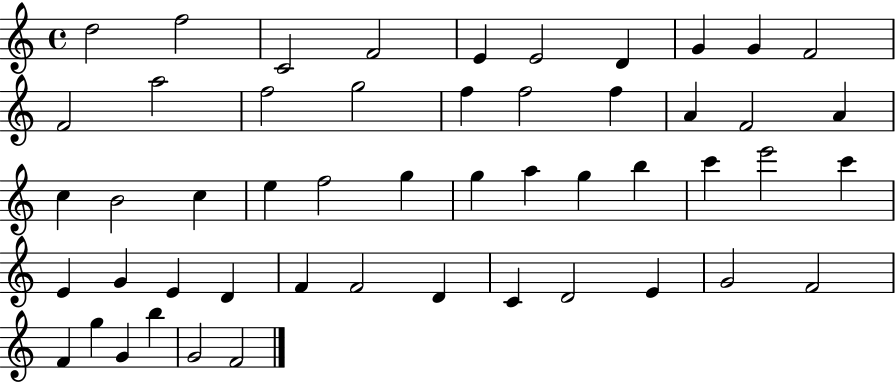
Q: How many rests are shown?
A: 0